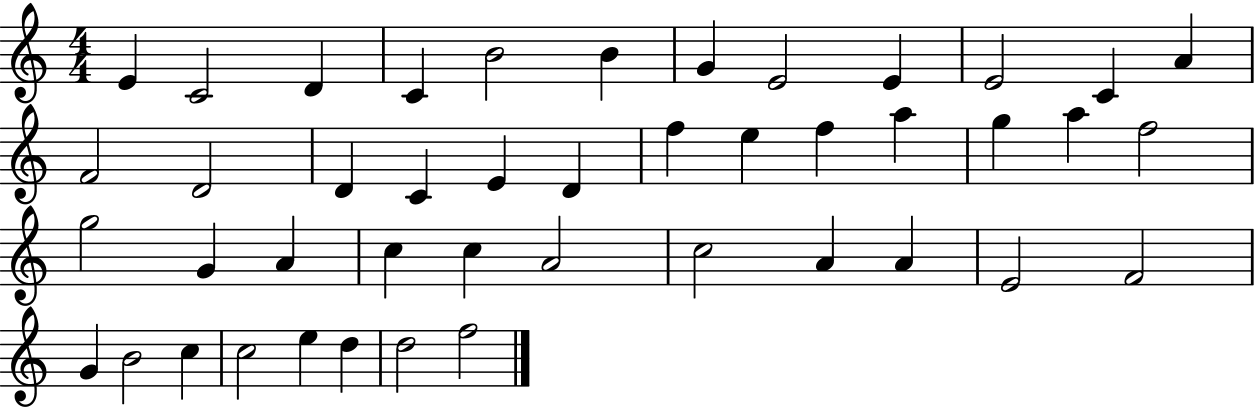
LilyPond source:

{
  \clef treble
  \numericTimeSignature
  \time 4/4
  \key c \major
  e'4 c'2 d'4 | c'4 b'2 b'4 | g'4 e'2 e'4 | e'2 c'4 a'4 | \break f'2 d'2 | d'4 c'4 e'4 d'4 | f''4 e''4 f''4 a''4 | g''4 a''4 f''2 | \break g''2 g'4 a'4 | c''4 c''4 a'2 | c''2 a'4 a'4 | e'2 f'2 | \break g'4 b'2 c''4 | c''2 e''4 d''4 | d''2 f''2 | \bar "|."
}